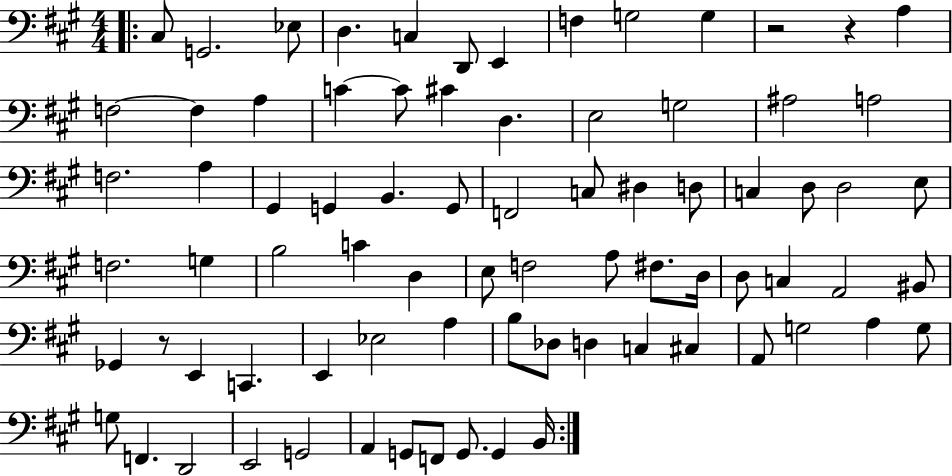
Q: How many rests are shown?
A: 3